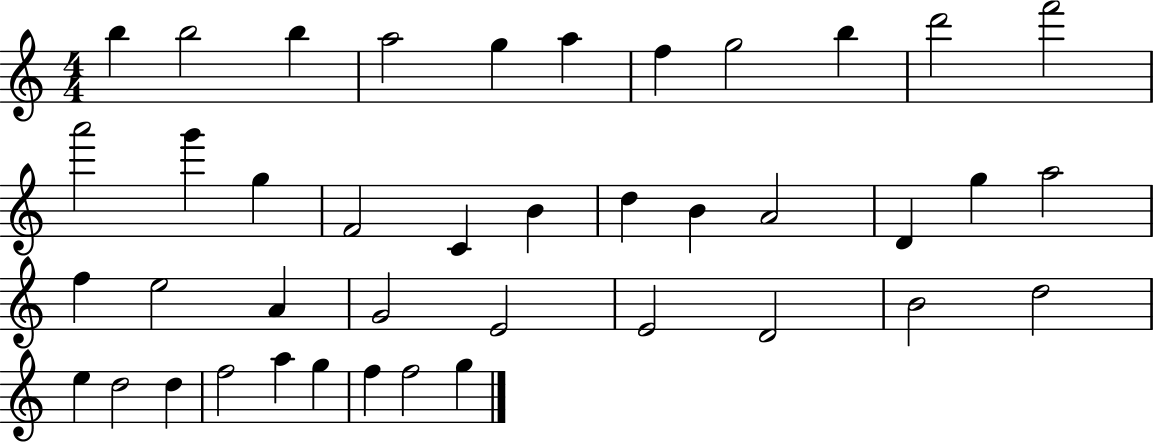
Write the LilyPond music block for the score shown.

{
  \clef treble
  \numericTimeSignature
  \time 4/4
  \key c \major
  b''4 b''2 b''4 | a''2 g''4 a''4 | f''4 g''2 b''4 | d'''2 f'''2 | \break a'''2 g'''4 g''4 | f'2 c'4 b'4 | d''4 b'4 a'2 | d'4 g''4 a''2 | \break f''4 e''2 a'4 | g'2 e'2 | e'2 d'2 | b'2 d''2 | \break e''4 d''2 d''4 | f''2 a''4 g''4 | f''4 f''2 g''4 | \bar "|."
}